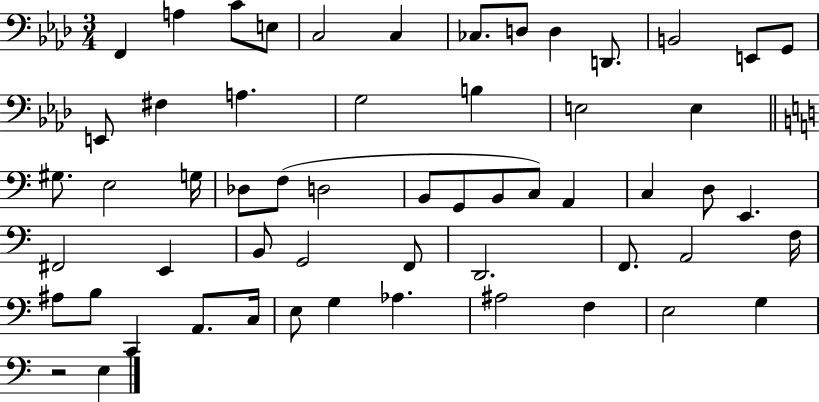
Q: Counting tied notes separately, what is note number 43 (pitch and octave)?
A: F3